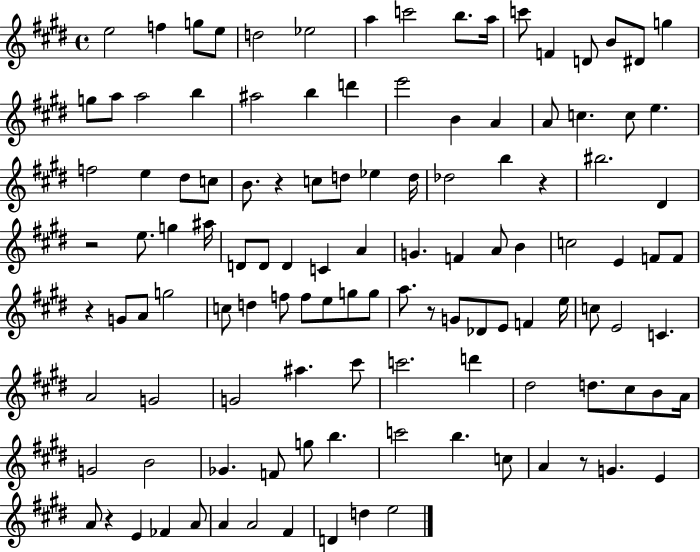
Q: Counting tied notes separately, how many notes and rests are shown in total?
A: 119